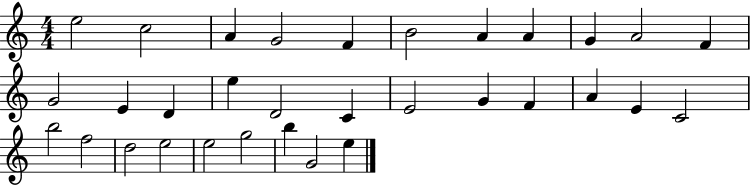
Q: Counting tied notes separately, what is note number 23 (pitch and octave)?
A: C4